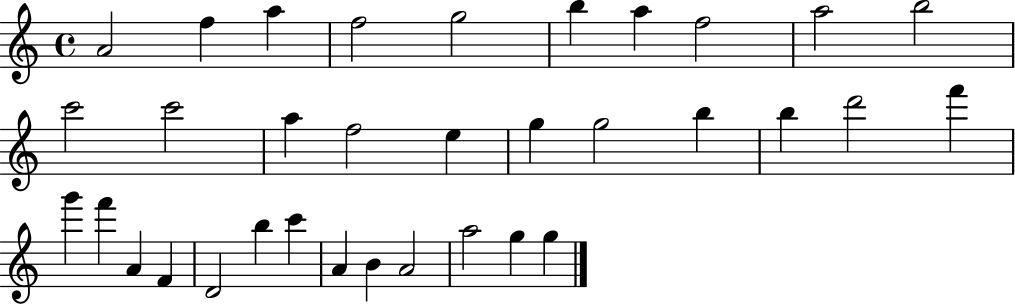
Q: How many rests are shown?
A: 0